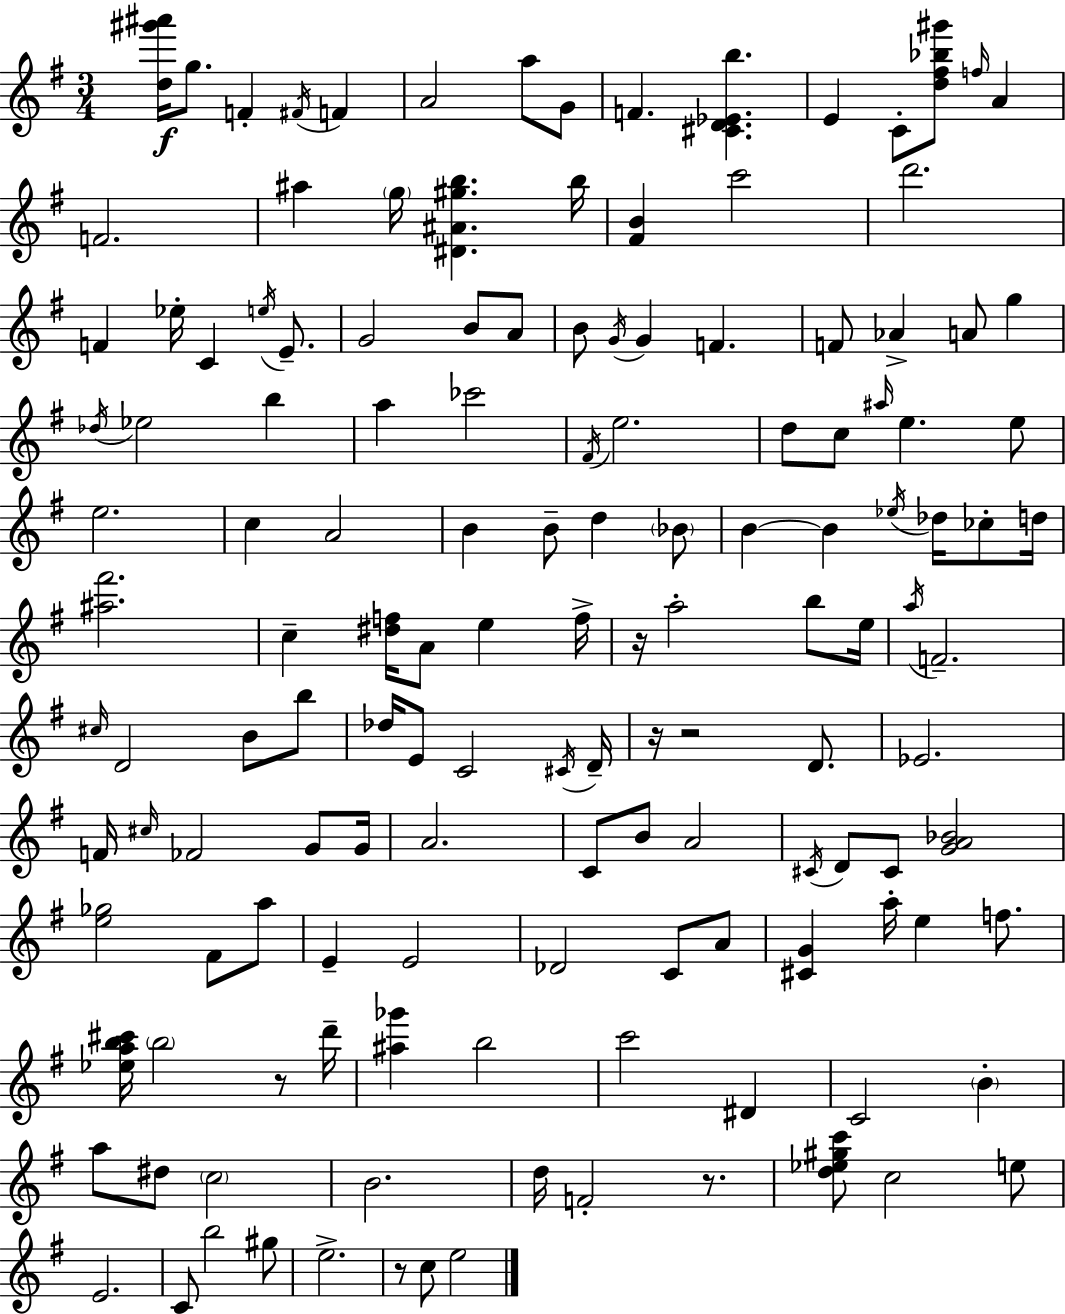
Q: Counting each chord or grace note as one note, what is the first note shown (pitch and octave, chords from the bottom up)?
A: [D5,G#6,A#6]